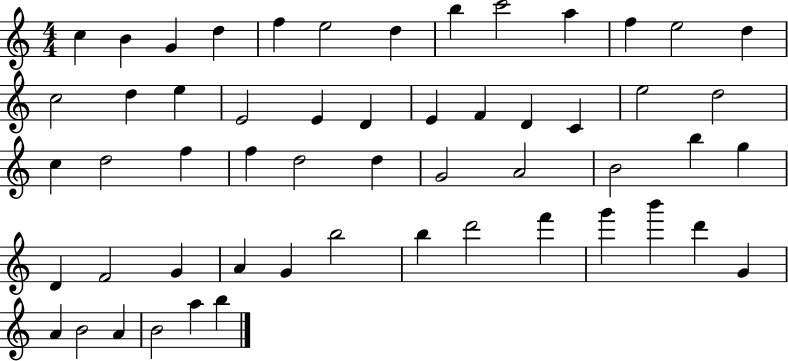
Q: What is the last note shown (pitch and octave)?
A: B5